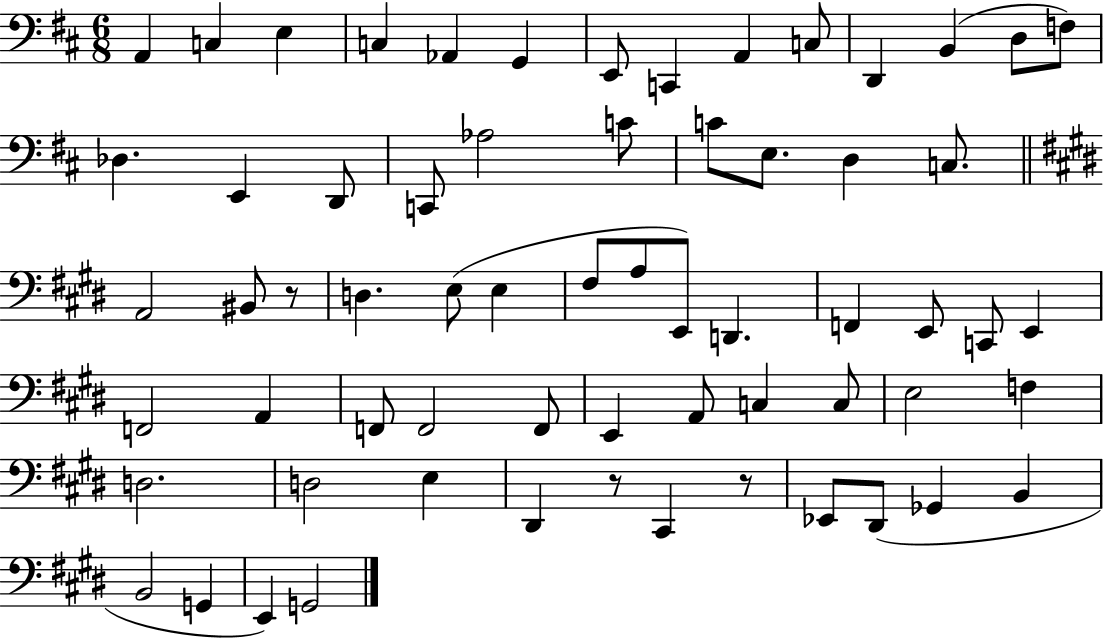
X:1
T:
M:6/8
L:1/8
K:D clef=bass
A,,2 =C,2 E,2 | =C,2 _A,,2 G,,2 | E,, =C,,2 A,,2 =C, | D,,2 (B,,2 D, =F,) |
_D,3 E,,2 =D,, | =C,, _A,4 =C | =C E,3/2 D,2 =C,3/2 ||
K:E clef=bass
A,,4 ^B,, z | =D,3 (E, E,2 | F, A, E,,) =D,,3 | =F,,2 E,, =C,, E,,2 |
=F,,4 A,,2 | =F,, =F,,4 =F,, | E,,2 A,, =C,2 =C, | E,4 =F,2 |
=D,6 | =D,4 E,2 | D,,2 z C,,2 z | _E,, (D,, _G,,2 B,,2 |
B,,4 =G,,2 | E,,2) =G,,4 |]